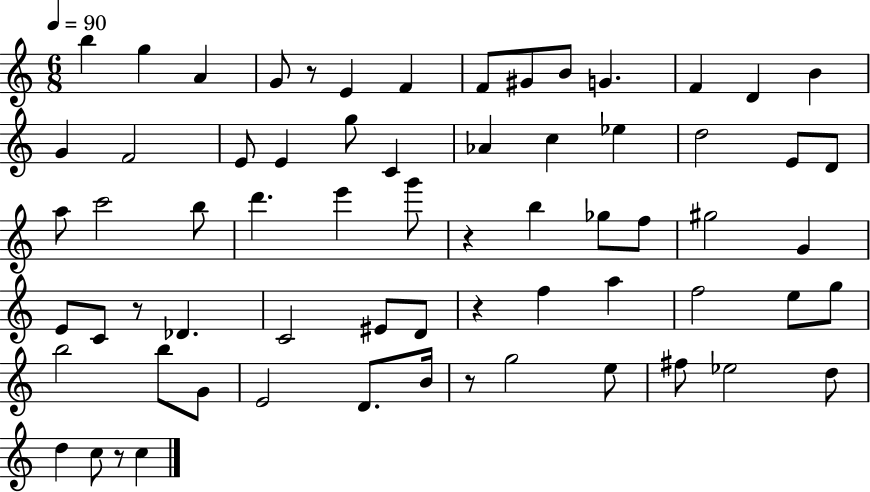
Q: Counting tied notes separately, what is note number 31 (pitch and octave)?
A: G6